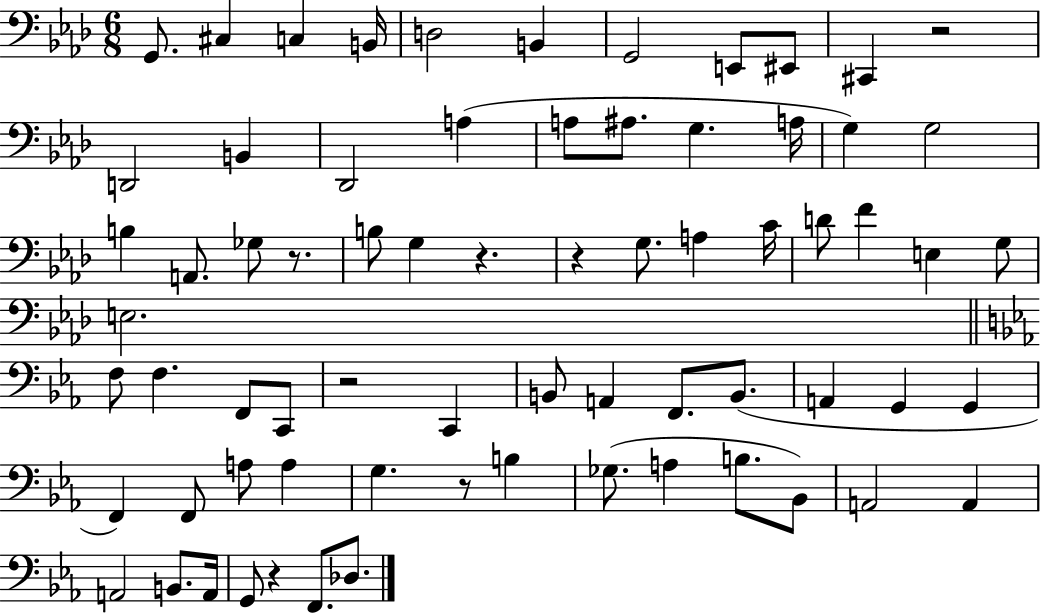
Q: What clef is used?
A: bass